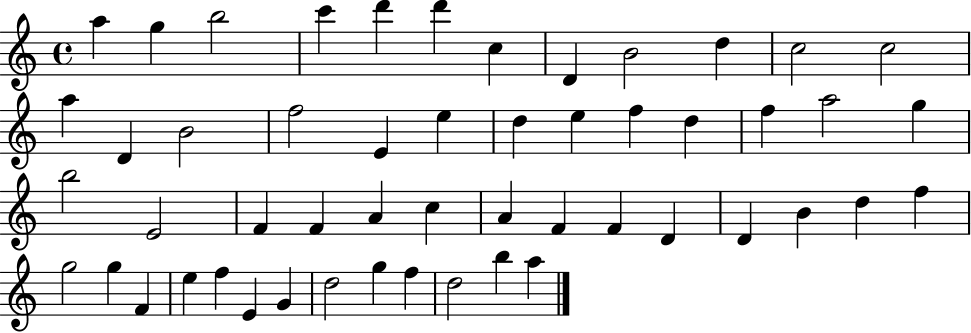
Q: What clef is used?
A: treble